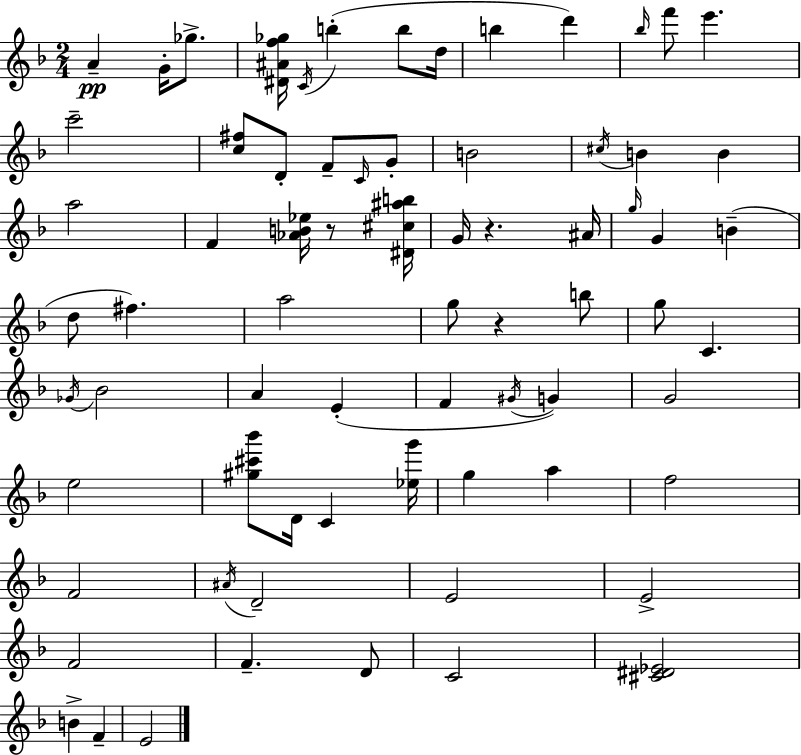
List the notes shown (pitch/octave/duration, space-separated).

A4/q G4/s Gb5/e. [D#4,A#4,F5,Gb5]/s {C4/s} B5/q B5/e D5/s B5/q D6/q {Bb5/s} F6/e E6/q. C6/h [C5,F#5]/e D4/e F4/e {C4/s} G4/e B4/h {C#5/s} B4/q B4/q A5/h F4/q [Ab4,B4,Eb5]/s R/e [D#4,C#5,A#5,B5]/s G4/s R/q. A#4/s {G5/s} G4/q B4/q D5/e F#5/q. A5/h G5/e R/q B5/e G5/e C4/q. {Gb4/s} Bb4/h A4/q E4/q F4/q {G#4/s} G4/q G4/h E5/h [G#5,C#6,Bb6]/e D4/s C4/q [Eb5,G6]/s G5/q A5/q F5/h F4/h {A#4/s} D4/h E4/h E4/h F4/h F4/q. D4/e C4/h [C#4,D#4,Eb4]/h B4/q F4/q E4/h